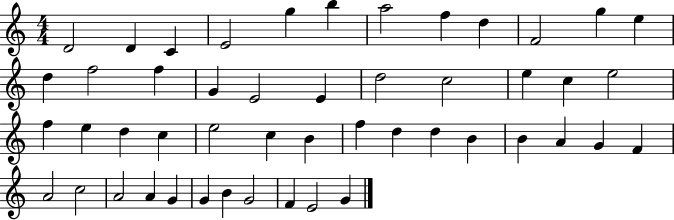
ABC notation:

X:1
T:
M:4/4
L:1/8
K:C
D4 D2 C2 | E4 g2 b2 | a4 f2 d2 | F4 g2 e2 |
d2 f4 f2 | G2 E4 E2 | d4 c4 | e2 c2 e4 |
f2 e2 d2 c2 | e4 c2 B2 | f2 d2 d2 B2 | B2 A2 G2 F2 |
A4 c4 | A4 A2 G2 | G2 B2 G4 | F2 E4 G2 |]